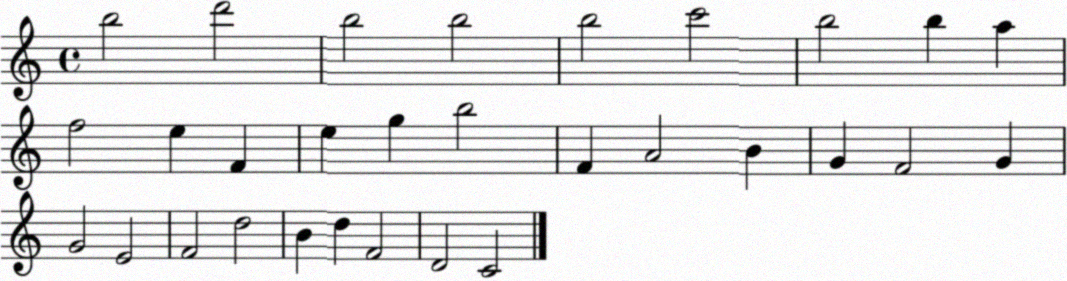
X:1
T:
M:C
L:1/8
K:C
b4 d'4 | b4 b4 | b4 c'4 | b4 b2 a2 |
f4 e2 F2 | e2 g2 b4 | F2 A4 B2 | G2 F4 G2 |
G4 E4 | F4 d4 | B2 d2 F4 | D4 C4 |]